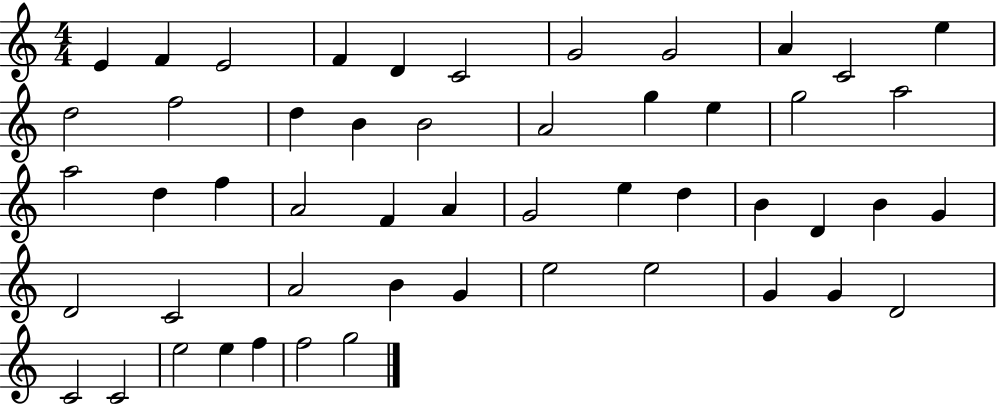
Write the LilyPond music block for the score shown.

{
  \clef treble
  \numericTimeSignature
  \time 4/4
  \key c \major
  e'4 f'4 e'2 | f'4 d'4 c'2 | g'2 g'2 | a'4 c'2 e''4 | \break d''2 f''2 | d''4 b'4 b'2 | a'2 g''4 e''4 | g''2 a''2 | \break a''2 d''4 f''4 | a'2 f'4 a'4 | g'2 e''4 d''4 | b'4 d'4 b'4 g'4 | \break d'2 c'2 | a'2 b'4 g'4 | e''2 e''2 | g'4 g'4 d'2 | \break c'2 c'2 | e''2 e''4 f''4 | f''2 g''2 | \bar "|."
}